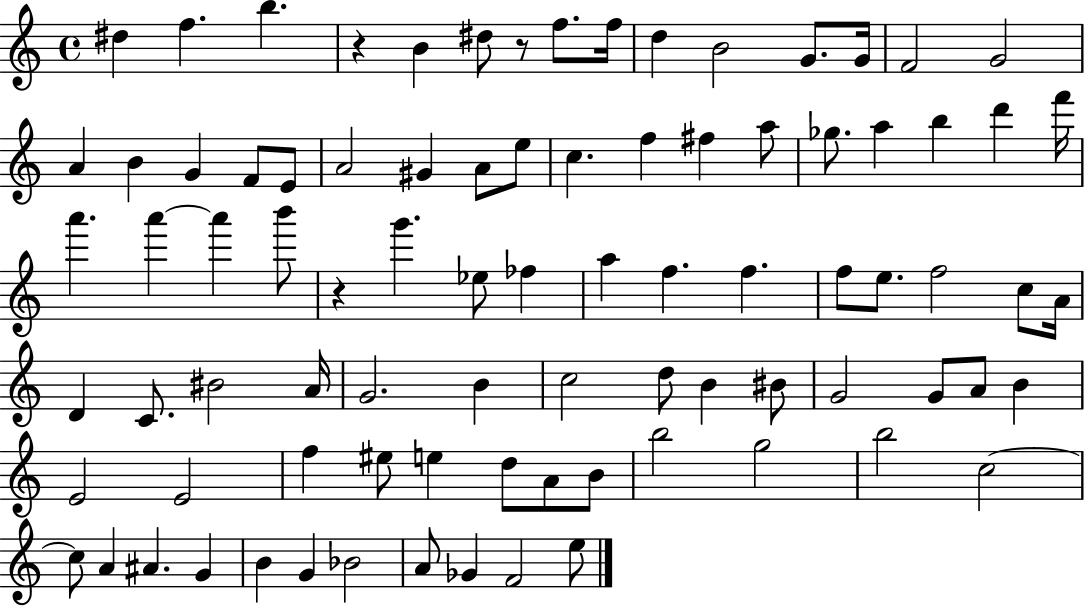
{
  \clef treble
  \time 4/4
  \defaultTimeSignature
  \key c \major
  dis''4 f''4. b''4. | r4 b'4 dis''8 r8 f''8. f''16 | d''4 b'2 g'8. g'16 | f'2 g'2 | \break a'4 b'4 g'4 f'8 e'8 | a'2 gis'4 a'8 e''8 | c''4. f''4 fis''4 a''8 | ges''8. a''4 b''4 d'''4 f'''16 | \break a'''4. a'''4~ a'''4 b'''8 | r4 g'''4. ees''8 fes''4 | a''4 f''4. f''4. | f''8 e''8. f''2 c''8 a'16 | \break d'4 c'8. bis'2 a'16 | g'2. b'4 | c''2 d''8 b'4 bis'8 | g'2 g'8 a'8 b'4 | \break e'2 e'2 | f''4 eis''8 e''4 d''8 a'8 b'8 | b''2 g''2 | b''2 c''2~ | \break c''8 a'4 ais'4. g'4 | b'4 g'4 bes'2 | a'8 ges'4 f'2 e''8 | \bar "|."
}